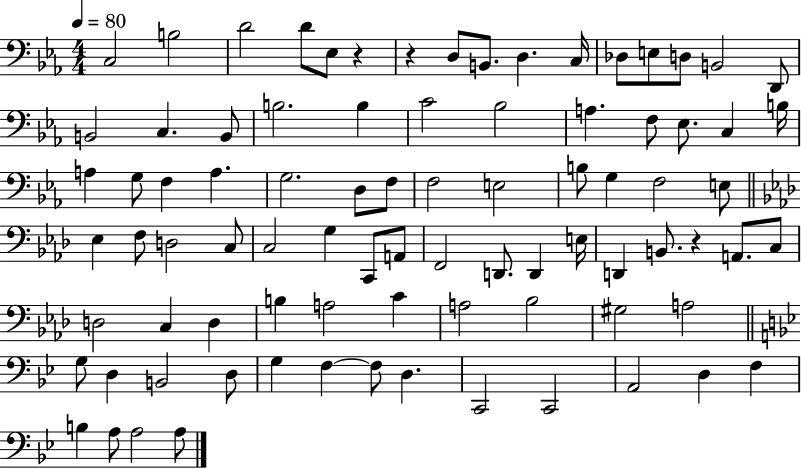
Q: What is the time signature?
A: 4/4